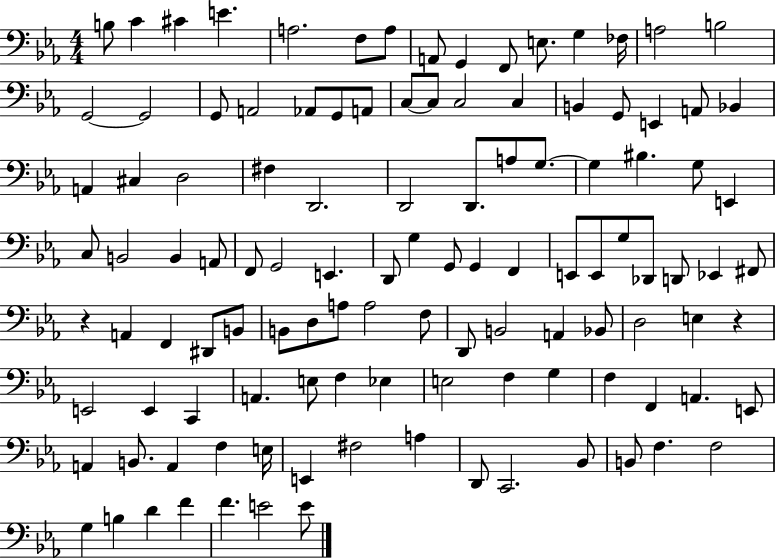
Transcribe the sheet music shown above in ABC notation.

X:1
T:
M:4/4
L:1/8
K:Eb clef=bass
=B, C2 ^C2 =E3 | =A,6 F, =A, | =A,, G,,2 F,, =E,3/2 G,2 _F,/2 | =A,4 =B,4 |
G,,4- G,,4 | G,, =A,,4 _A,, G,, =A,, | C,- C, C,4 C,2 | =B,,2 G,, =E,,2 =A,, _B,,2 |
=A,,2 ^C,2 D,4 | ^F,2 D,,6 | D,,4 D,,3/2 =A, G,3/2- | G,2 ^B,3 G, =E,,2 |
C, =B,,4 =B,,2 =A,, | F,, G,,4 =E,,3 | D,, G,2 G,, G,,2 F,,2 | =E,, =E,, G, _D,, =D,, _E,,2 ^F,, |
z2 =A,,2 F,,2 ^D,, =B,, | =B,, D, =A, =A,4 F, | D,, =B,,4 =A,,2 _B,, | D,4 =E,2 z2 |
=E,,4 =E,,2 C,,2 | =A,,3 =E, F,2 _E,2 | =E,4 F,2 G,2 | F,2 F,,2 =A,,3 =E,, |
=A,,2 =B,,3/2 =A,,2 F,2 =E,/2 | =E,,2 ^F,4 =A,2 | D,, C,,6 B,, | =B,, F,3 F,4 |
G,2 =B,2 D2 F2 | F3 =E4 =E |]